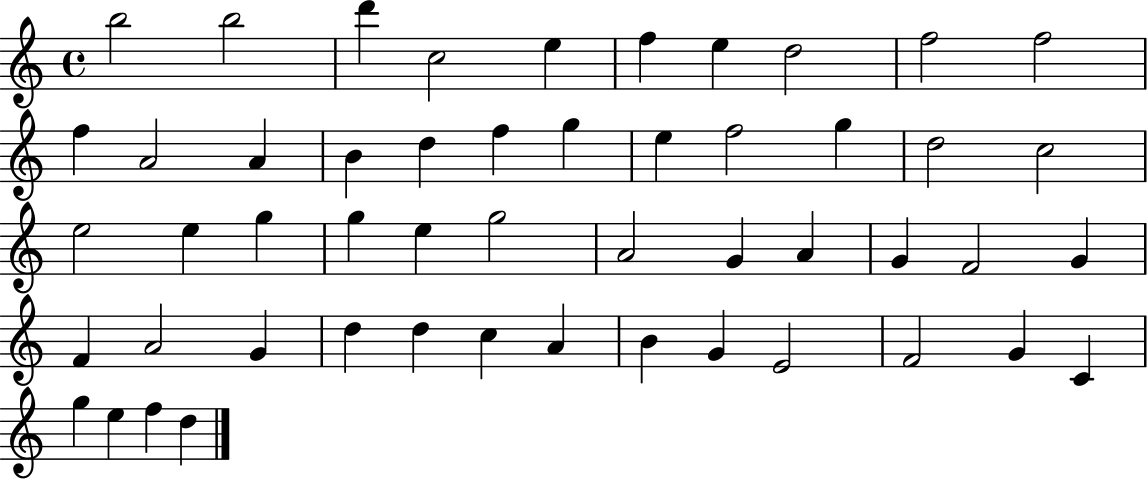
{
  \clef treble
  \time 4/4
  \defaultTimeSignature
  \key c \major
  b''2 b''2 | d'''4 c''2 e''4 | f''4 e''4 d''2 | f''2 f''2 | \break f''4 a'2 a'4 | b'4 d''4 f''4 g''4 | e''4 f''2 g''4 | d''2 c''2 | \break e''2 e''4 g''4 | g''4 e''4 g''2 | a'2 g'4 a'4 | g'4 f'2 g'4 | \break f'4 a'2 g'4 | d''4 d''4 c''4 a'4 | b'4 g'4 e'2 | f'2 g'4 c'4 | \break g''4 e''4 f''4 d''4 | \bar "|."
}